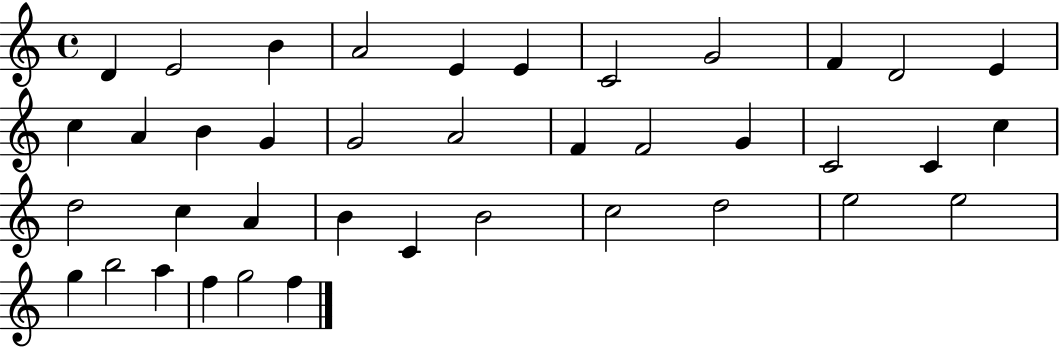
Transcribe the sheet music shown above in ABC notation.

X:1
T:
M:C
L:1/8
K:C
D2 E4 B2 | A4 E2 E2 | C4 G4 | F2 D4 E2 |
c2 A2 B2 G2 | G4 A4 | F2 F4 G2 | C4 C2 c2 |
d4 c2 A2 | B2 C2 B4 | c4 d4 | e4 e4 |
g2 b4 a2 | f2 g4 f2 |]